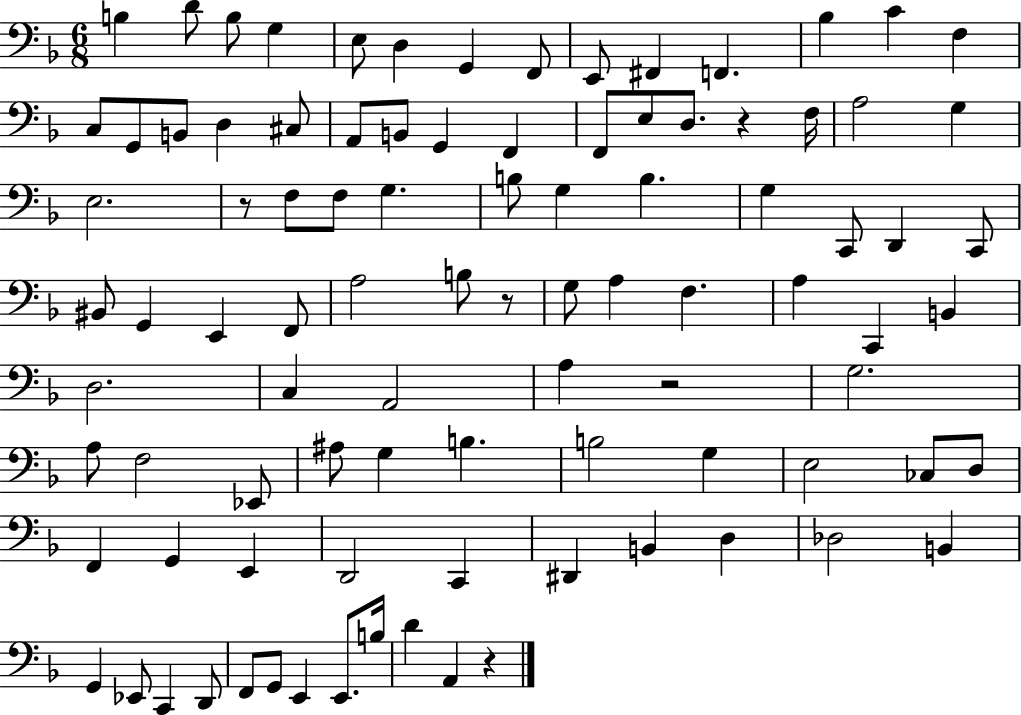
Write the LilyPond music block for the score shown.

{
  \clef bass
  \numericTimeSignature
  \time 6/8
  \key f \major
  b4 d'8 b8 g4 | e8 d4 g,4 f,8 | e,8 fis,4 f,4. | bes4 c'4 f4 | \break c8 g,8 b,8 d4 cis8 | a,8 b,8 g,4 f,4 | f,8 e8 d8. r4 f16 | a2 g4 | \break e2. | r8 f8 f8 g4. | b8 g4 b4. | g4 c,8 d,4 c,8 | \break bis,8 g,4 e,4 f,8 | a2 b8 r8 | g8 a4 f4. | a4 c,4 b,4 | \break d2. | c4 a,2 | a4 r2 | g2. | \break a8 f2 ees,8 | ais8 g4 b4. | b2 g4 | e2 ces8 d8 | \break f,4 g,4 e,4 | d,2 c,4 | dis,4 b,4 d4 | des2 b,4 | \break g,4 ees,8 c,4 d,8 | f,8 g,8 e,4 e,8. b16 | d'4 a,4 r4 | \bar "|."
}